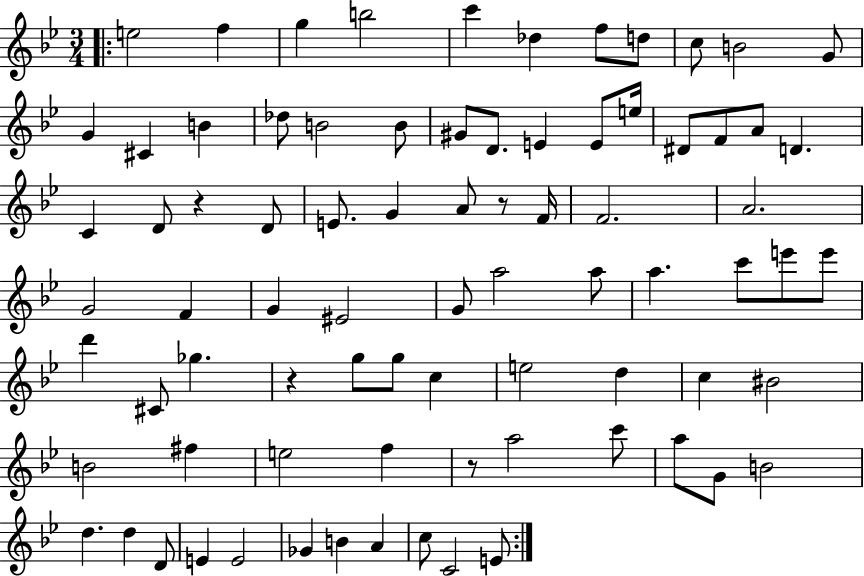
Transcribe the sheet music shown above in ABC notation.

X:1
T:
M:3/4
L:1/8
K:Bb
|: =e4 f2 | g2 =b4 | c'2 _d2 f =d | c =B4 G |
G2 ^C2 =B2 | _d =B4 =B | ^G D3/2 =E2 =E =e/2 | ^D F A =D3 |
C2 D z2 D | =E3/2 G2 A z F/2 | F6 | A6 |
G4 F2 | G2 ^E4 | G a4 a | a3 c' =e' =e' |
d'2 ^C _g3 | z2 g g c2 | =e4 d2 | c2 ^B4 |
=B4 ^f2 | =e4 f2 | z a4 c' | a G =B4 |
d3 d2 D | =E2 =E4 | _G2 =B2 A2 | c C4 =E :|